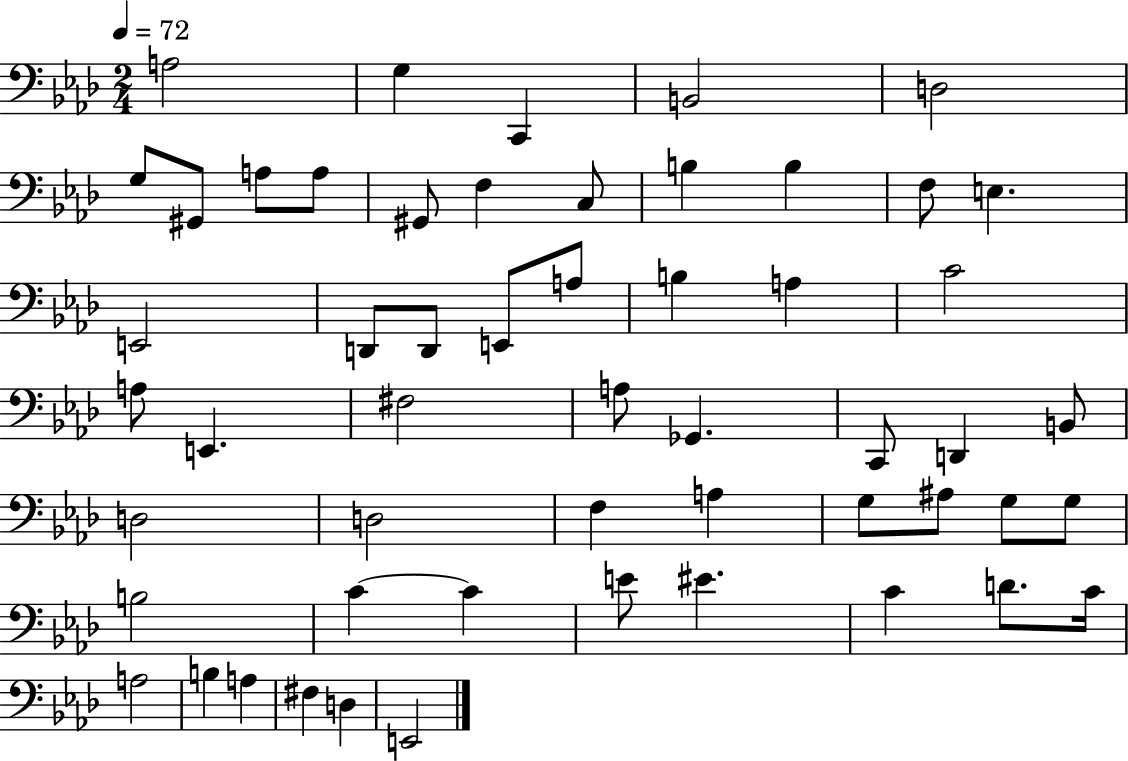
X:1
T:
M:2/4
L:1/8
Q:1/4=72
K:Ab clef=bass
=A,4 | G,2 C,,2 | =B,,4 | =D,4 |
G, ^G,, =A, =A, | ^G,, F,2 C, | =B,2 =B,2 | F, =E,3 |
=E,,4 | =D,, =D,, =E,, =A, | =B,2 =A,2 | C4 |
=A, =E,,3 | ^F,4 | =A, _G,,3 | C,, =D,,2 =B,, |
=D,4 | =D,4 | F,2 =A,2 | G, ^A, G, G, |
=B,4 | C2- C2 | =E ^E3 | C2 =D3/2 C/2 |
=A,4 | =B,2 =A,2 | ^F,2 =D,2 | =E,,4 |]